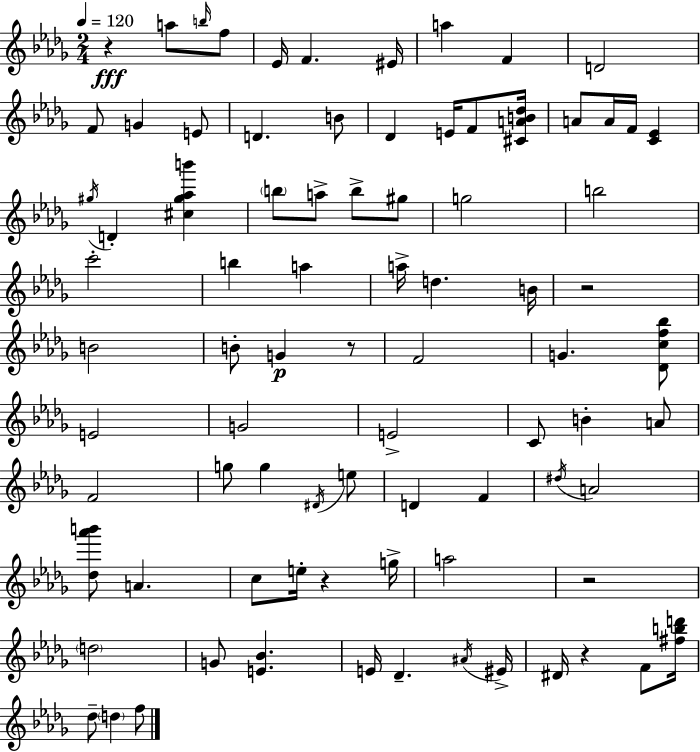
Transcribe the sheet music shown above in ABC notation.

X:1
T:
M:2/4
L:1/8
Q:1/4=120
K:Bbm
!fff!z2 =a {=b/2} f | E/2 F3 ^E/2 | =a2 F2 | =D4 |
F =G2 =E | =D3 =B | D2 =E/2 F [^C=A=Bd]/2 | =A =A/2 F/2 [CE]2 |
{/^g/2} .=D2 [^c^ga=b']2 | =b !accent!=a !accent!=b ^g | =g4 | =b4 |
.c'4 | =b2 =a2 | !accent!=a/2 =d3 =B/2 | z4 |
=B4 | .=B !p!=G2 z | F4 | =G3 [Dcfb] |
=E4 | =G4 | !accent!=E4 | C .=B2 =A |
F4 | =g =g2 {/^D/2} =e | =D2 F2 | {/^d/2} =A4 |
[da'=b'] =A3 | c .=e/2 z2 !accent!=g/2 | =a4 | z4 |
=d4 | =G [=EB]3 | =E/2 !tenuto!D3 {/^A/2} !accent!^E/2 | ^D/2 z2 F [^f=b=d']/2 |
!tenuto!d =d2 f |]